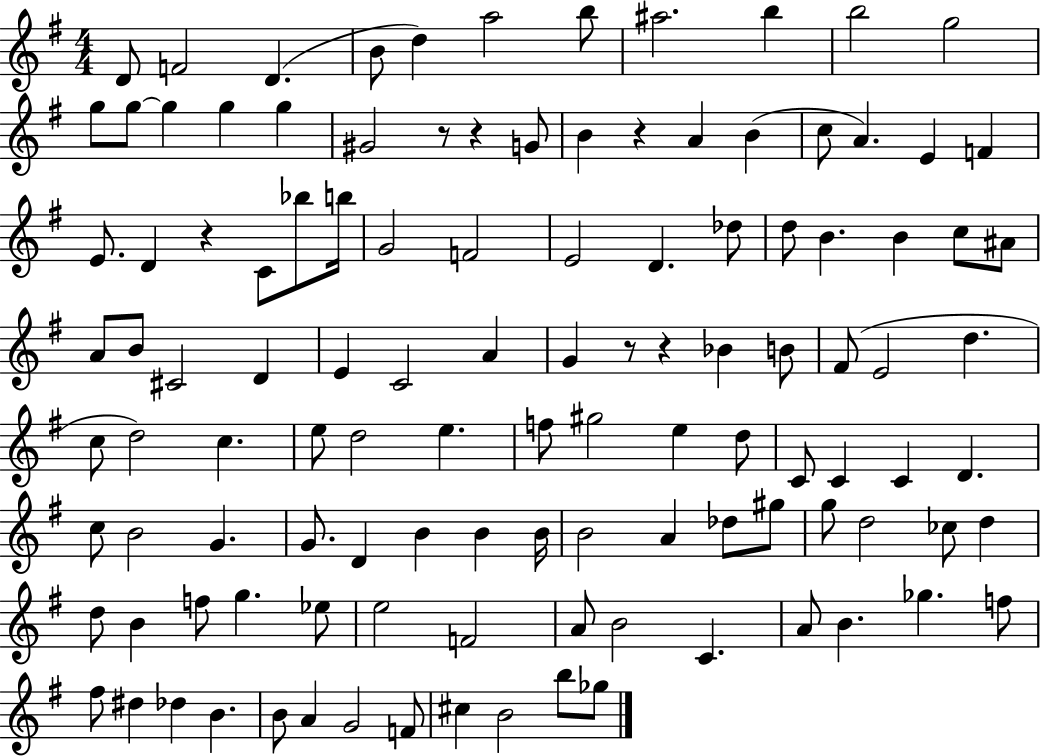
{
  \clef treble
  \numericTimeSignature
  \time 4/4
  \key g \major
  d'8 f'2 d'4.( | b'8 d''4) a''2 b''8 | ais''2. b''4 | b''2 g''2 | \break g''8 g''8~ g''4 g''4 g''4 | gis'2 r8 r4 g'8 | b'4 r4 a'4 b'4( | c''8 a'4.) e'4 f'4 | \break e'8. d'4 r4 c'8 bes''8 b''16 | g'2 f'2 | e'2 d'4. des''8 | d''8 b'4. b'4 c''8 ais'8 | \break a'8 b'8 cis'2 d'4 | e'4 c'2 a'4 | g'4 r8 r4 bes'4 b'8 | fis'8( e'2 d''4. | \break c''8 d''2) c''4. | e''8 d''2 e''4. | f''8 gis''2 e''4 d''8 | c'8 c'4 c'4 d'4. | \break c''8 b'2 g'4. | g'8. d'4 b'4 b'4 b'16 | b'2 a'4 des''8 gis''8 | g''8 d''2 ces''8 d''4 | \break d''8 b'4 f''8 g''4. ees''8 | e''2 f'2 | a'8 b'2 c'4. | a'8 b'4. ges''4. f''8 | \break fis''8 dis''4 des''4 b'4. | b'8 a'4 g'2 f'8 | cis''4 b'2 b''8 ges''8 | \bar "|."
}